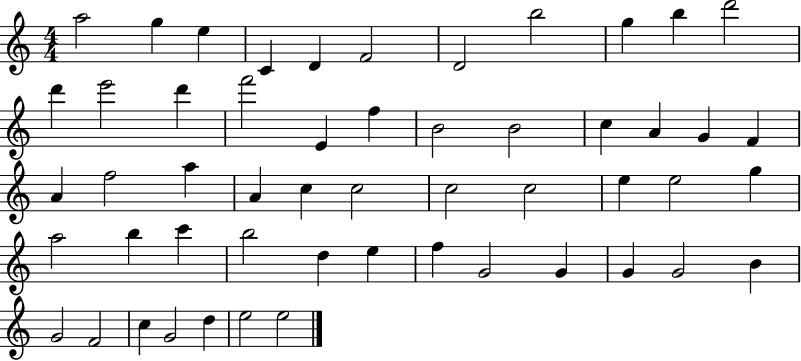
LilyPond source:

{
  \clef treble
  \numericTimeSignature
  \time 4/4
  \key c \major
  a''2 g''4 e''4 | c'4 d'4 f'2 | d'2 b''2 | g''4 b''4 d'''2 | \break d'''4 e'''2 d'''4 | f'''2 e'4 f''4 | b'2 b'2 | c''4 a'4 g'4 f'4 | \break a'4 f''2 a''4 | a'4 c''4 c''2 | c''2 c''2 | e''4 e''2 g''4 | \break a''2 b''4 c'''4 | b''2 d''4 e''4 | f''4 g'2 g'4 | g'4 g'2 b'4 | \break g'2 f'2 | c''4 g'2 d''4 | e''2 e''2 | \bar "|."
}